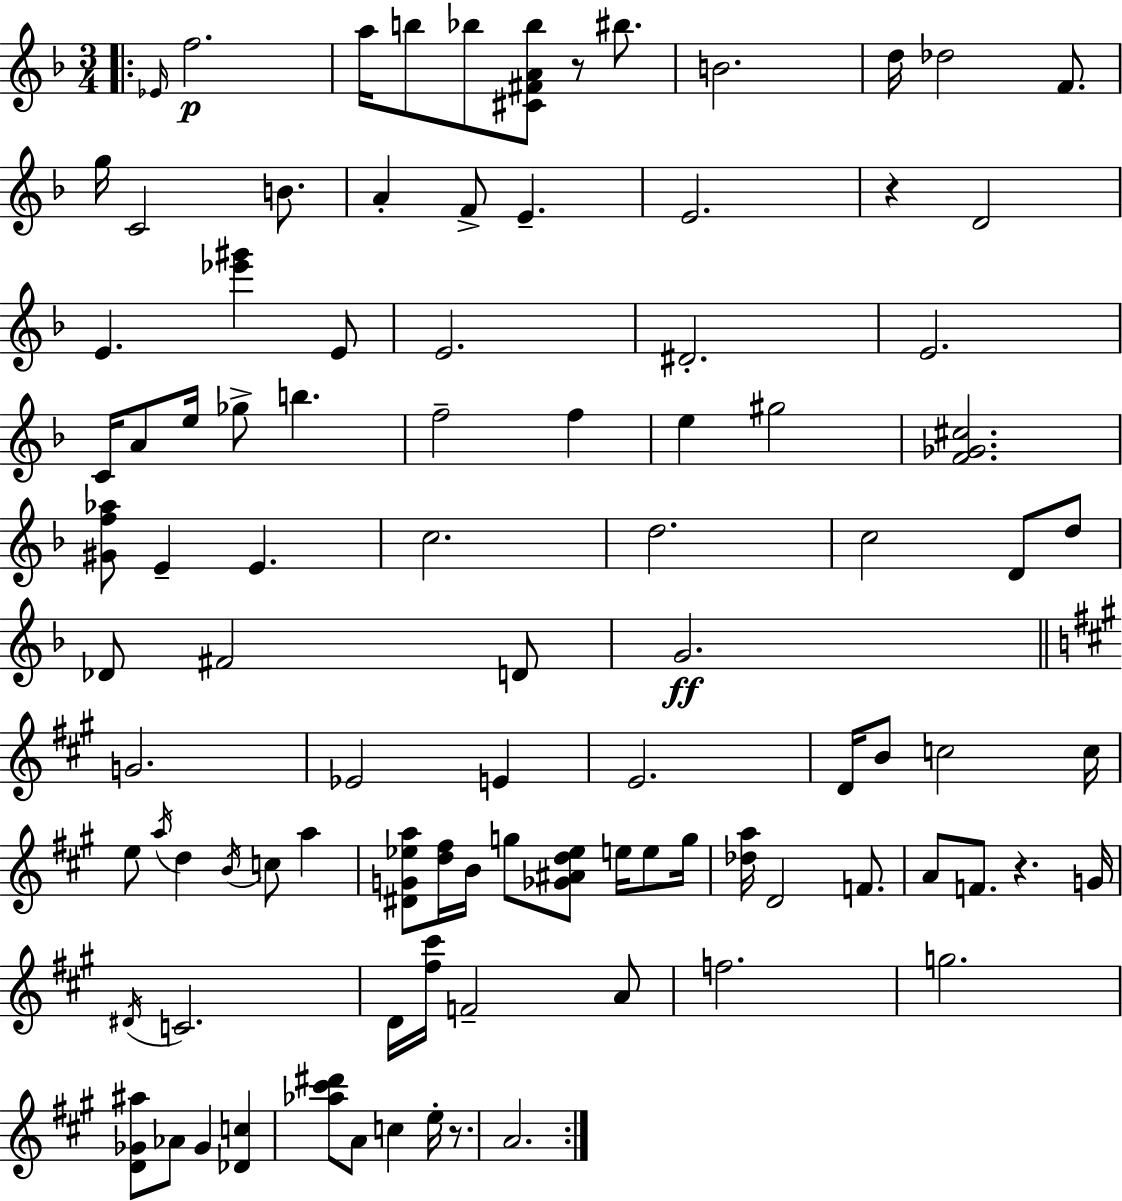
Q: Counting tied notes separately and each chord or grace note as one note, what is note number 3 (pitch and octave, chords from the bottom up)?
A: A5